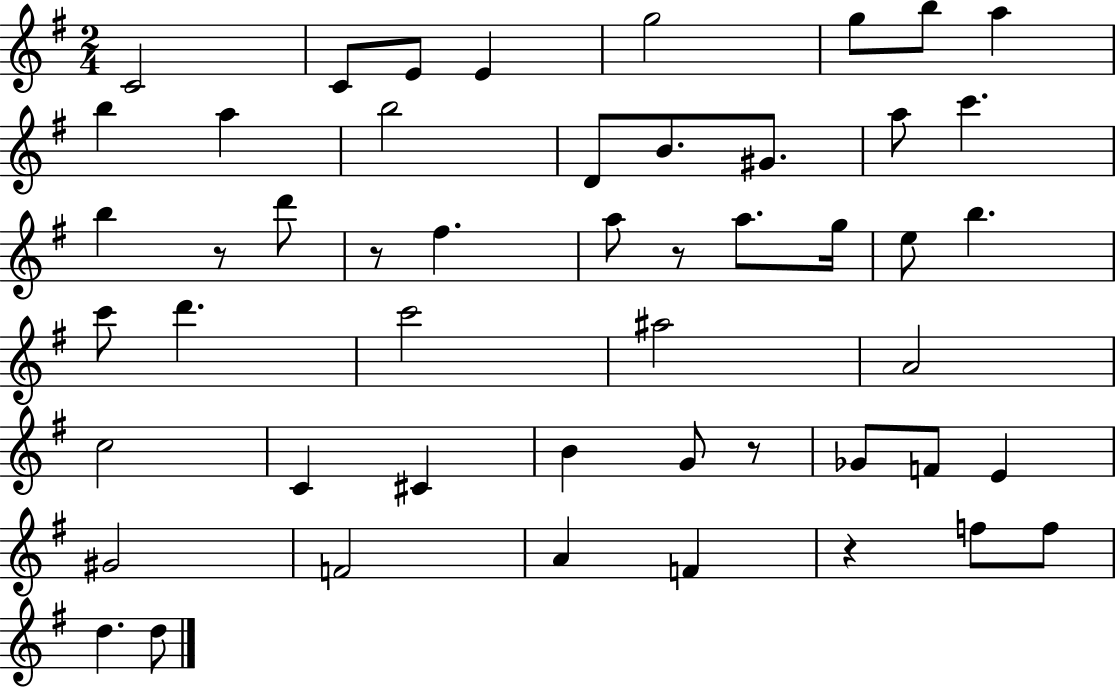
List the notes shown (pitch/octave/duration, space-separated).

C4/h C4/e E4/e E4/q G5/h G5/e B5/e A5/q B5/q A5/q B5/h D4/e B4/e. G#4/e. A5/e C6/q. B5/q R/e D6/e R/e F#5/q. A5/e R/e A5/e. G5/s E5/e B5/q. C6/e D6/q. C6/h A#5/h A4/h C5/h C4/q C#4/q B4/q G4/e R/e Gb4/e F4/e E4/q G#4/h F4/h A4/q F4/q R/q F5/e F5/e D5/q. D5/e